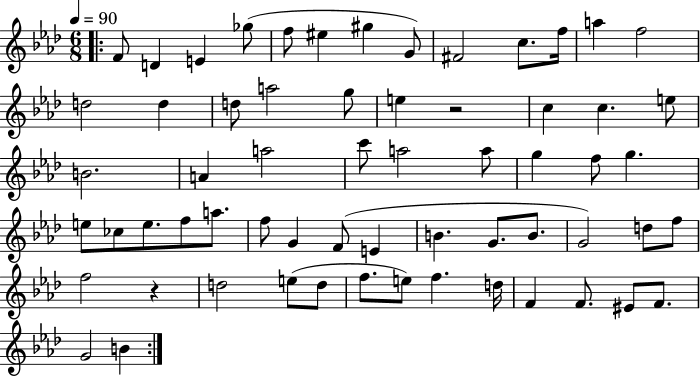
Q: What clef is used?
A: treble